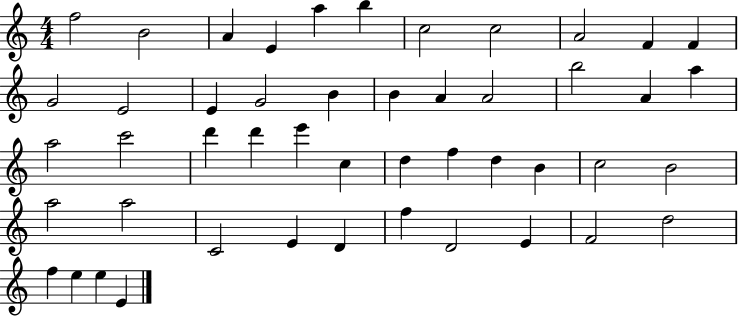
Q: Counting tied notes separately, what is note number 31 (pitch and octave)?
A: D5